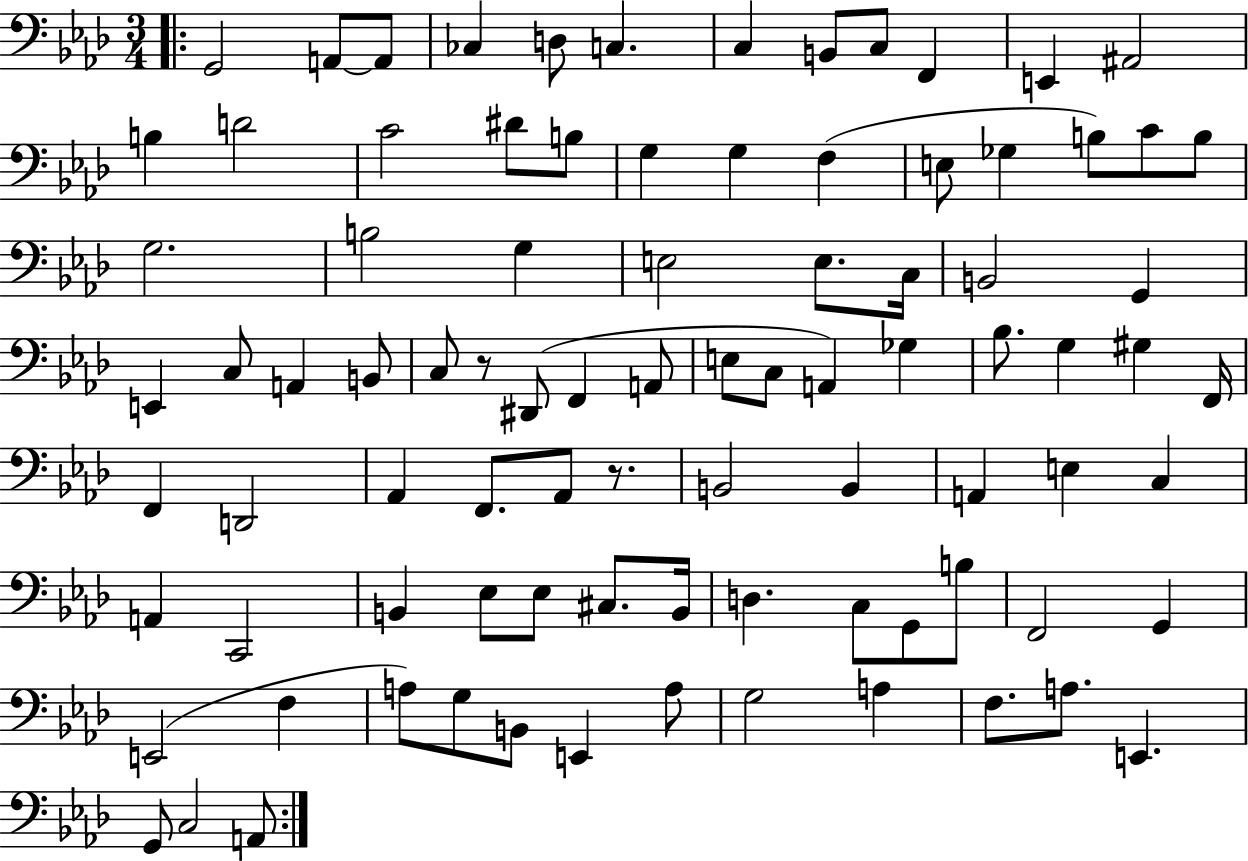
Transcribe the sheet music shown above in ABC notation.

X:1
T:
M:3/4
L:1/8
K:Ab clef=bass
|: G,,4 =A,,- =A,, | _C,2 =D, =C,3 | C,2 =B,, C, F,,2 | =E,,2 ^A,,4 |
=B,2 =D4 | C4 ^D =B, | G,2 G,2 (F,2 | =E, _G,2 =B,) C =B, |
G,6 | =B,4 G,2 | =E,4 =E,3/2 C,/2 | =B,,4 G,,2 |
=E,,2 C, =A,,2 =B,, | C, z (^D,, F,,2 =A,, | =E, C, =A,,2) _G,2 | B,3/2 G,2 ^G,2 F,,/2 |
F,,2 =D,,4 | A,,2 F,,3/2 A,, z3/2 | =B,,4 =B,,2 | =A,,2 =E,2 C,2 |
=A,,2 C,,4 | =B,,2 E, E, ^C,3/2 =B,,/2 | =D,3 C, G,, =B, | F,,4 G,,2 |
(=E,,4 F,2 | =A,) G, =B,, =E,,2 =A, | G,4 =A,2 | F,3/2 =A,3/2 =E,,3 |
G,, C,4 =A,, :|